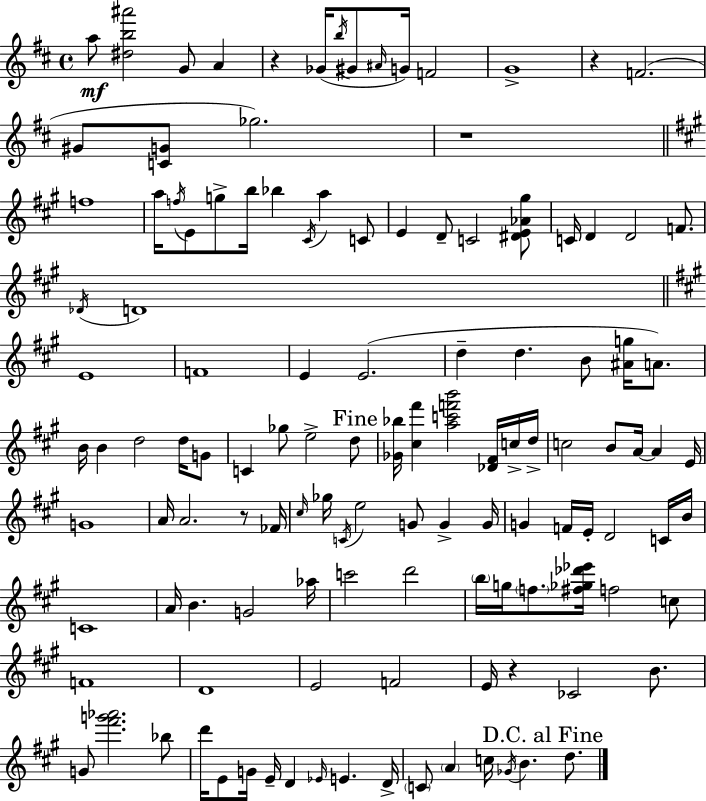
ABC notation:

X:1
T:
M:C
L:1/8
K:D
!mf!a [^db^a']4 G =A2 | z2 (_G/2 {/b/2} ^G {^A/2} =G/2) =F4 | !accent!G8 | z2 (=F6 |
^G [=C=G] _g6) | z8 ||
K:A
=f8 | a/2 {/=f/2} E !accent!=g b/2 _b2 {/C/2} a2 =C | E2 !tenuto!D =C4 [^DE_Ag] | =C/2 D2 D4 =F3/2 |
{/_D/2} =D8 ||
K:A
E8 | =F8 | E2 (E6 | !tenuto!d2 d3 B [^A=g]/2 =A3/2) |
B/2 B2 d4 d/2 =G | =C2 _g !accent!e4 d "^Fine"| [_G_b]/2 [cf']2 [a=c'=f'=b']4 [_D^F]/2 !accent!=c/2 !accent!=d/2 | =c4 B A/2- A2 E/2 |
=G8 | A/2 A6 z _F/2 | {c/2} _g/2 {/=C/2} e4 =G !accent!=G2 =G/2 | =G2 =F/2 .E/2 D4 =C/2 B/2 |
=C8 | A/2 B3 =G4 _a/2 | =c'4 d'4 | b/2 =g/2 =f3/2 [^f_g_d'_e']/2 =f4 =c |
=F8 | D8 | E4 =F4 | E/2 z2 _C4 B3/2 |
=G [f'=g'_a']6 _b | d'/2 E =G/2 !tenuto!E/2 D2 {_E/2} =E3 !accent!D/2 | =C A2 =c/2 {/_G/2} B3 d3/2 "^D.C. al Fine"|]